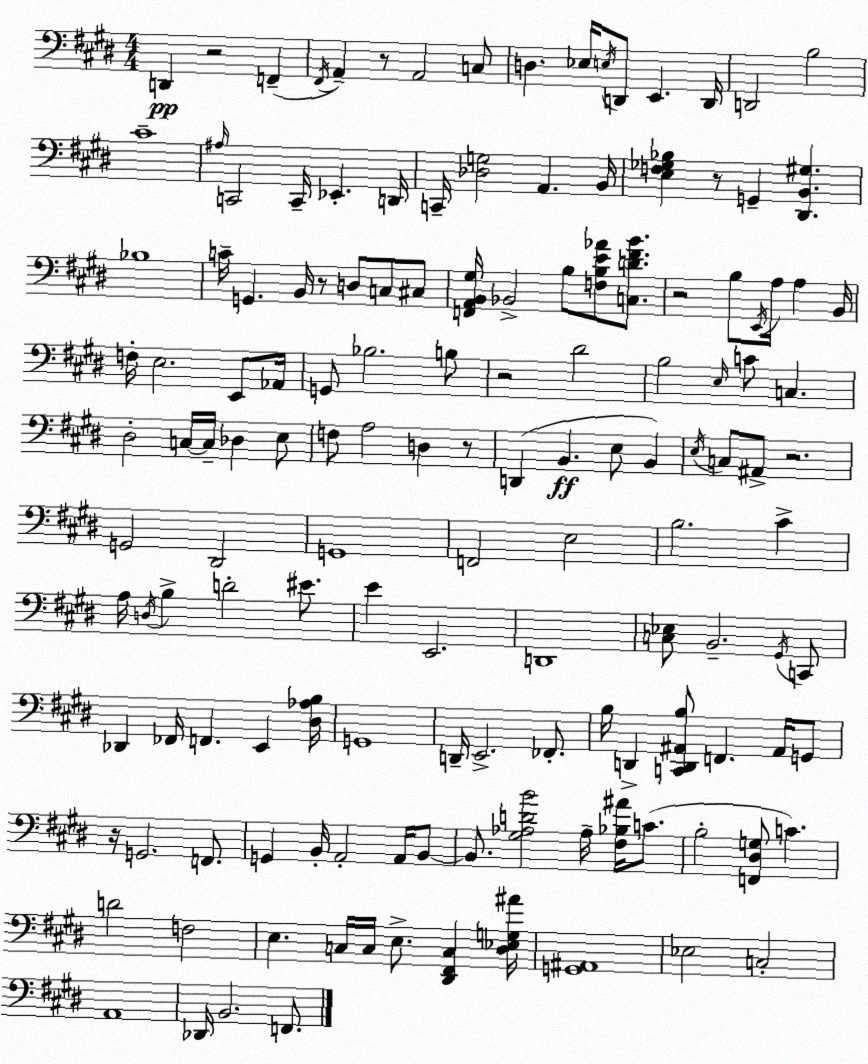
X:1
T:
M:4/4
L:1/8
K:E clef=bass
!pp!=D,,2 z4 (!tenuto!=F,,2 | {/F,,/2} !tenuto!A,,2) z A,,4 =C, | =D,3 _E,/2 {/=E,/2} =D,, =E,,3 =D,,/2 | =D,,4 B,4 |
!tenuto!C8 | {^A,/2} =C,,4 !tenuto!=C,,/2 ._E,,3 =D,,/2 | !tenuto!=C,,/2 [_D,=G,]4 A,,3 B,,/2 | [E,=F,_G,_B,]2 z !tenuto!=G,,2 [D,,=B,,^G,]3 |
_B,8 | !tenuto!=C/2 =G,,3 B,,/2 z =D, =C, ^C, | [=F,,A,,B,,G,]/2 !accent!_B,,4 =B, [=F,=B,E_A] [=C,=D^F=B]3/2 | z4 B, {/E,,/2} A,/2 A,2 B,,/2 |
.=F,/2 E,6 E,, _A,,/2 | =G,, _B,6 =B, | z4 D4 | B,4 {E,/2} =C =C,3 |
.D,4 =C,/2- !tenuto!=C,/2 _D,2 E, | =F, A,4 =D,2 z | (=D,,2 !ff!B,,3 E, B,,2) | {/E,/2} =C, !accent!^A,, z6 |
=G,,4 D,,4 | =G,,8 | =F,,4 E,4 | B,6 !accent!C2 |
A,/2 {/=D,/2} !accent!B,2 .=D4 ^E3/2 | E2 E,,6 | =D,,8 | [=C,_E,] !tenuto!B,,6 {/G,,/2} =C,, |
_D,,2 _F,,/2 =F,,3 E,,2 [^D,_A,B,]/2 | =G,,8 | !tenuto!=D,,/2 !accent!E,,6 ._F,,3/2 | B,/2 !accent!=D,,2 [=C,,=D,,^A,,B,] =F,,3 ^A,,/2 =G,, |
z/2 =G,,6 =F,,3/2 | =G,,2 .B,,/2 .A,,4 A,,/2 B,,- | B,,3/2 [G,_A,=DB]4 !tenuto!_A,/2 [F,_B,^A]/2 (=C3/2 | .B,4 [=F,,D,=G,] =C3) |
=D4 =F,4 | E,3 =C,/2 =C,/2 !accent!E,3/2 [D,,F,,=C,]2 [D,_E,=G,^A]/2 | [=G,,^A,,]8 | _E,4 .=C,4 |
A,,8 | _D,,/2 B,,6 =F,,3/2 |]